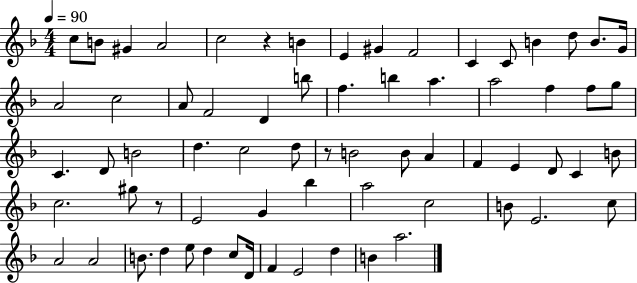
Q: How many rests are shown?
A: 3